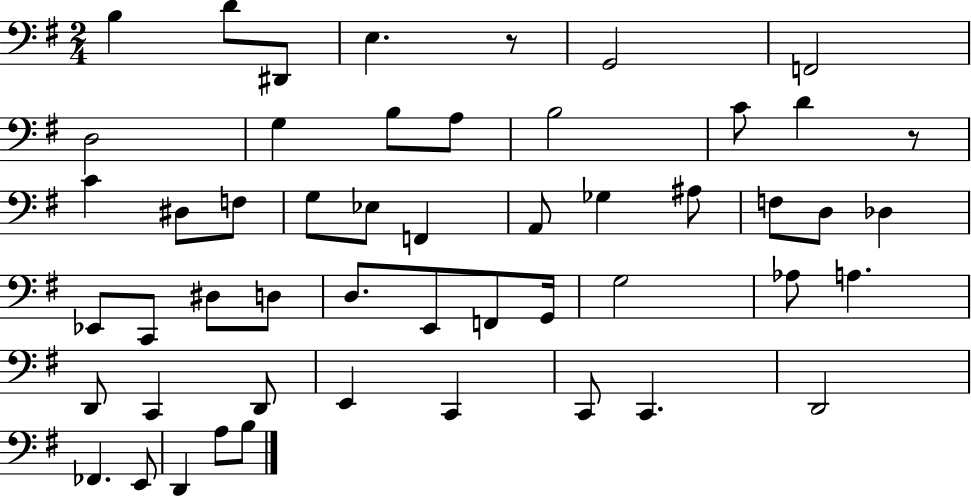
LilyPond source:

{
  \clef bass
  \numericTimeSignature
  \time 2/4
  \key g \major
  b4 d'8 dis,8 | e4. r8 | g,2 | f,2 | \break d2 | g4 b8 a8 | b2 | c'8 d'4 r8 | \break c'4 dis8 f8 | g8 ees8 f,4 | a,8 ges4 ais8 | f8 d8 des4 | \break ees,8 c,8 dis8 d8 | d8. e,8 f,8 g,16 | g2 | aes8 a4. | \break d,8 c,4 d,8 | e,4 c,4 | c,8 c,4. | d,2 | \break fes,4. e,8 | d,4 a8 b8 | \bar "|."
}